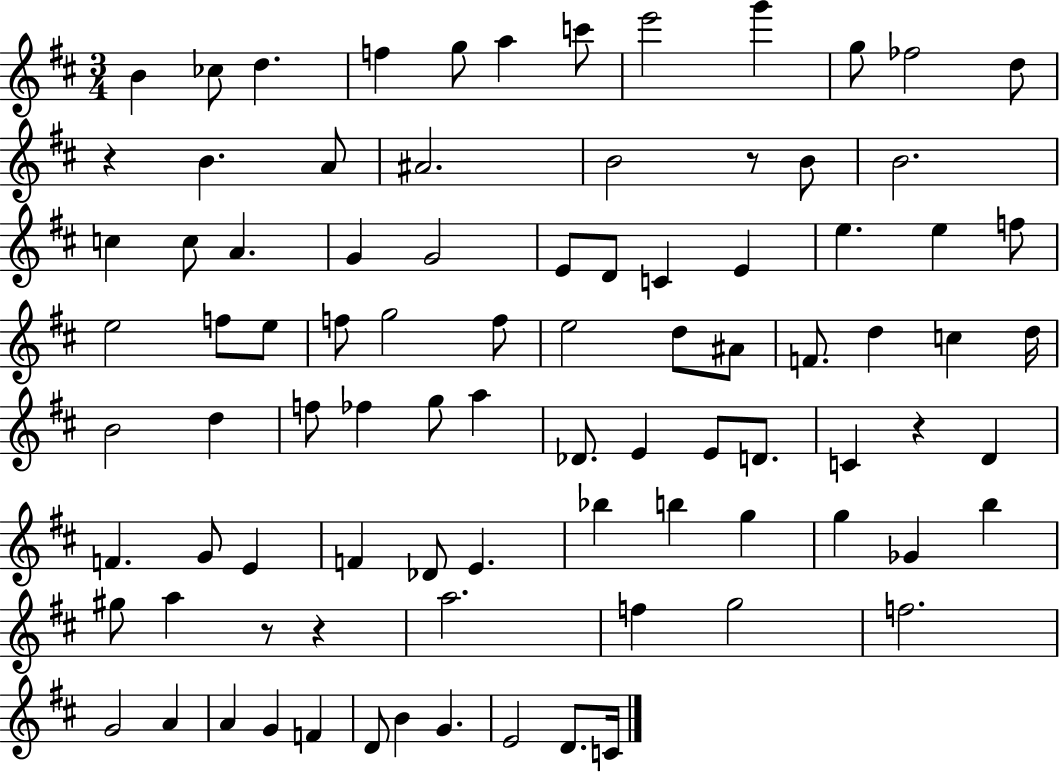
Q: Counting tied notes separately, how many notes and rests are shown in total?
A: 89